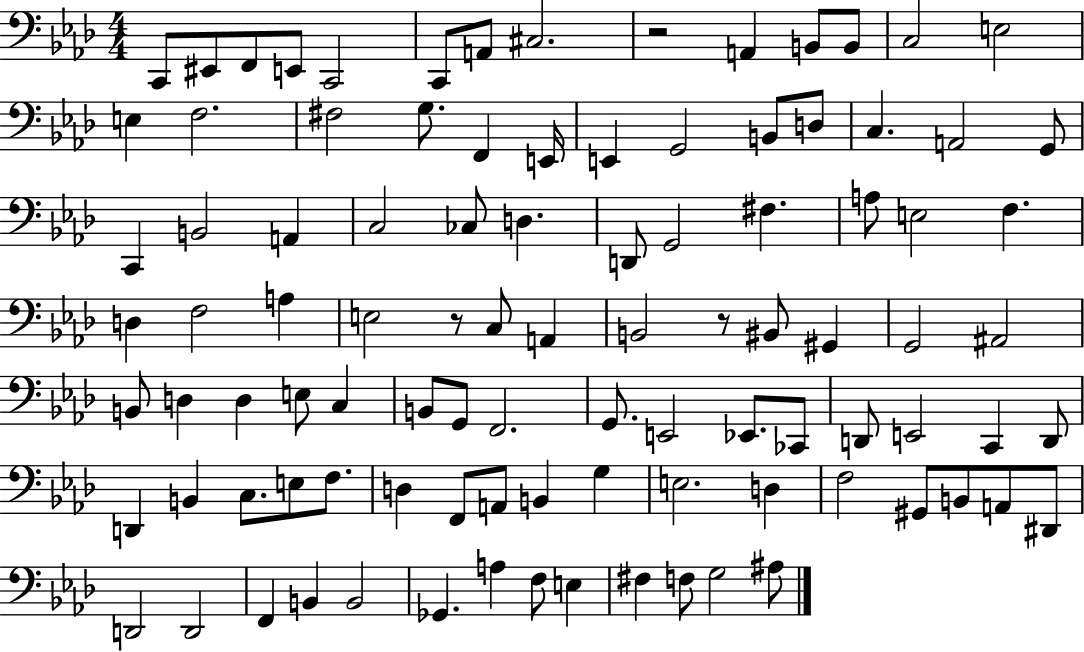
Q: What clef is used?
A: bass